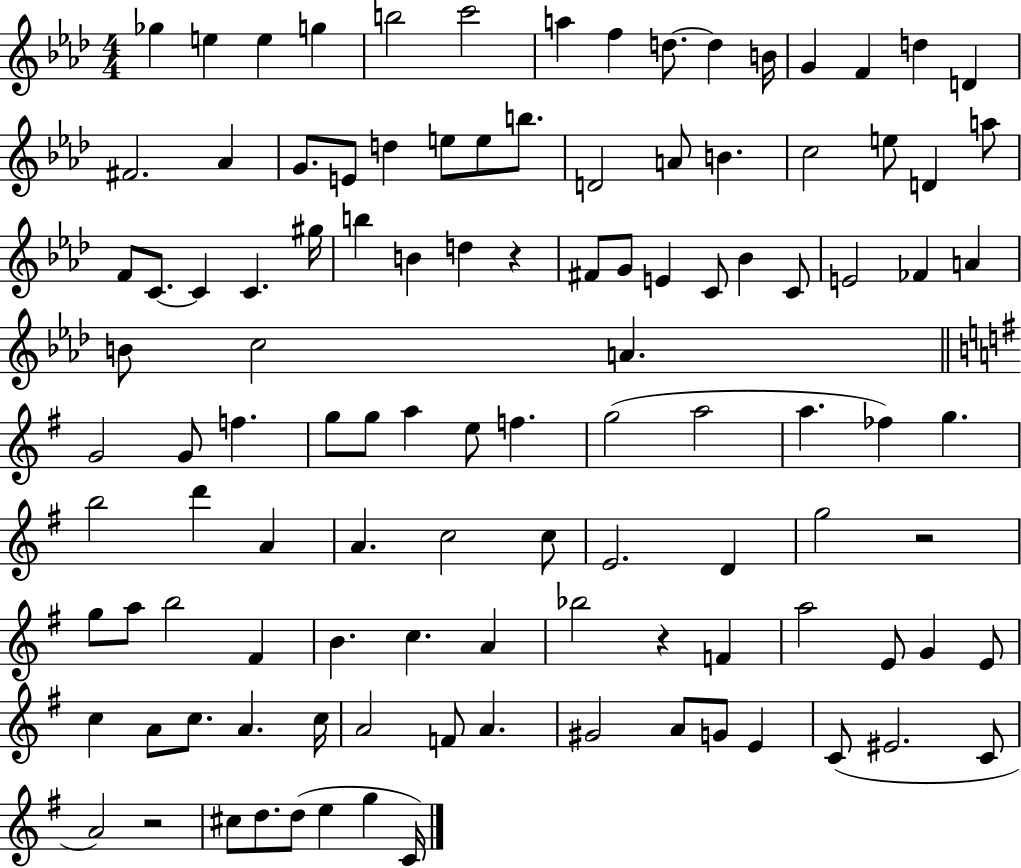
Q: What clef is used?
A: treble